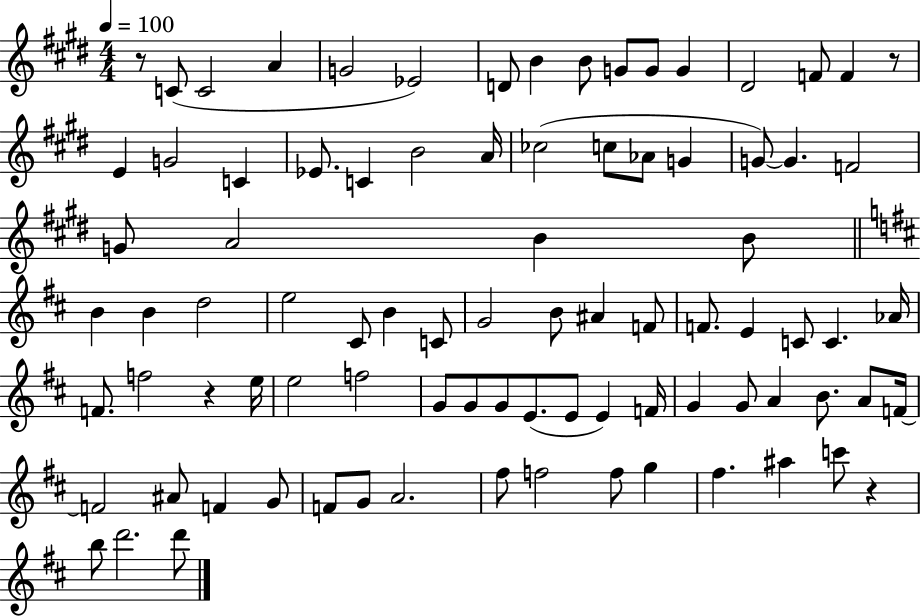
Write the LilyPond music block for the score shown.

{
  \clef treble
  \numericTimeSignature
  \time 4/4
  \key e \major
  \tempo 4 = 100
  r8 c'8( c'2 a'4 | g'2 ees'2) | d'8 b'4 b'8 g'8 g'8 g'4 | dis'2 f'8 f'4 r8 | \break e'4 g'2 c'4 | ees'8. c'4 b'2 a'16 | ces''2( c''8 aes'8 g'4 | g'8~) g'4. f'2 | \break g'8 a'2 b'4 b'8 | \bar "||" \break \key d \major b'4 b'4 d''2 | e''2 cis'8 b'4 c'8 | g'2 b'8 ais'4 f'8 | f'8. e'4 c'8 c'4. aes'16 | \break f'8. f''2 r4 e''16 | e''2 f''2 | g'8 g'8 g'8 e'8.( e'8 e'4) f'16 | g'4 g'8 a'4 b'8. a'8 f'16~ | \break f'2 ais'8 f'4 g'8 | f'8 g'8 a'2. | fis''8 f''2 f''8 g''4 | fis''4. ais''4 c'''8 r4 | \break b''8 d'''2. d'''8 | \bar "|."
}